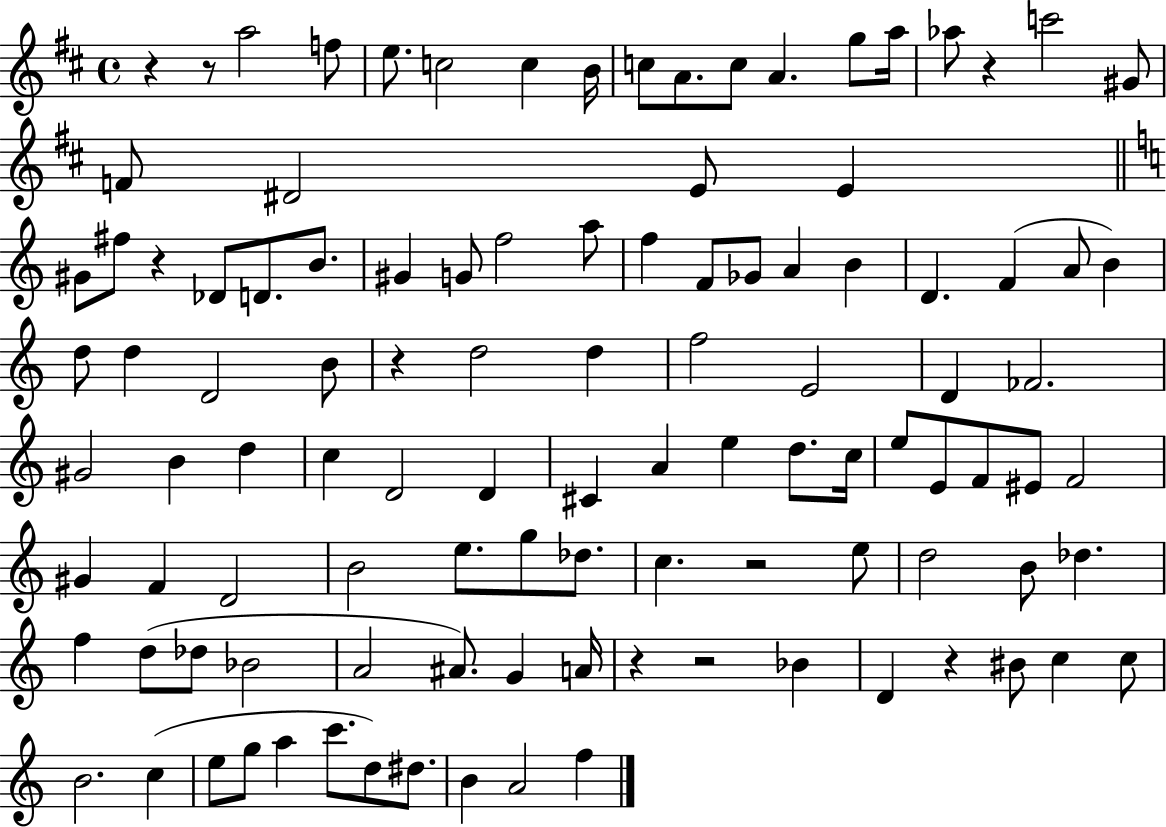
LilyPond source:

{
  \clef treble
  \time 4/4
  \defaultTimeSignature
  \key d \major
  r4 r8 a''2 f''8 | e''8. c''2 c''4 b'16 | c''8 a'8. c''8 a'4. g''8 a''16 | aes''8 r4 c'''2 gis'8 | \break f'8 dis'2 e'8 e'4 | \bar "||" \break \key c \major gis'8 fis''8 r4 des'8 d'8. b'8. | gis'4 g'8 f''2 a''8 | f''4 f'8 ges'8 a'4 b'4 | d'4. f'4( a'8 b'4) | \break d''8 d''4 d'2 b'8 | r4 d''2 d''4 | f''2 e'2 | d'4 fes'2. | \break gis'2 b'4 d''4 | c''4 d'2 d'4 | cis'4 a'4 e''4 d''8. c''16 | e''8 e'8 f'8 eis'8 f'2 | \break gis'4 f'4 d'2 | b'2 e''8. g''8 des''8. | c''4. r2 e''8 | d''2 b'8 des''4. | \break f''4 d''8( des''8 bes'2 | a'2 ais'8.) g'4 a'16 | r4 r2 bes'4 | d'4 r4 bis'8 c''4 c''8 | \break b'2. c''4( | e''8 g''8 a''4 c'''8. d''8) dis''8. | b'4 a'2 f''4 | \bar "|."
}